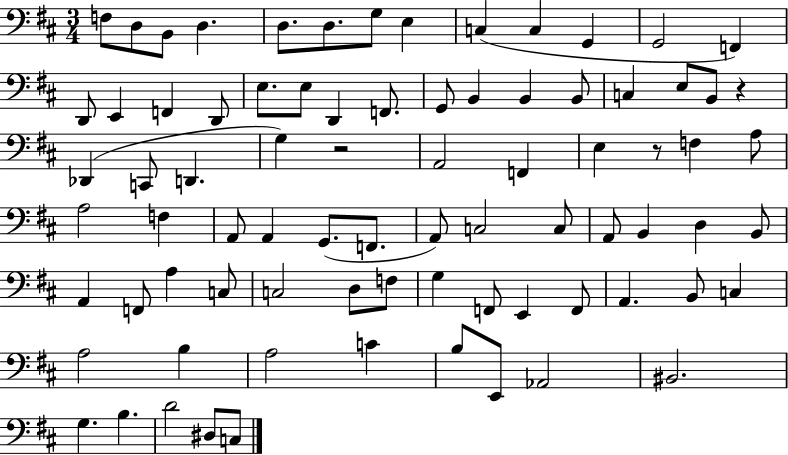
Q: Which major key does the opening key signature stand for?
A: D major